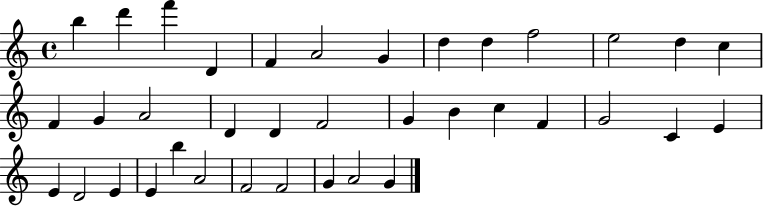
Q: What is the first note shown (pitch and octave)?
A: B5